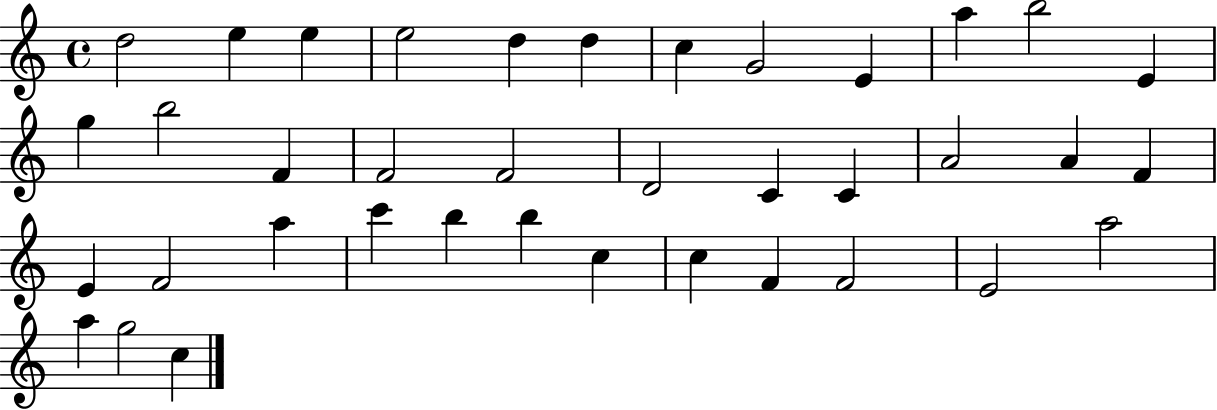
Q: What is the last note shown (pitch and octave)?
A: C5